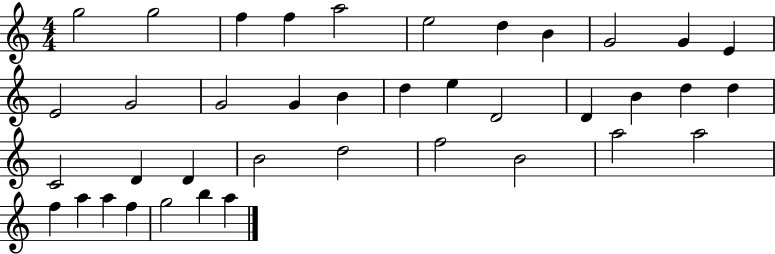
G5/h G5/h F5/q F5/q A5/h E5/h D5/q B4/q G4/h G4/q E4/q E4/h G4/h G4/h G4/q B4/q D5/q E5/q D4/h D4/q B4/q D5/q D5/q C4/h D4/q D4/q B4/h D5/h F5/h B4/h A5/h A5/h F5/q A5/q A5/q F5/q G5/h B5/q A5/q